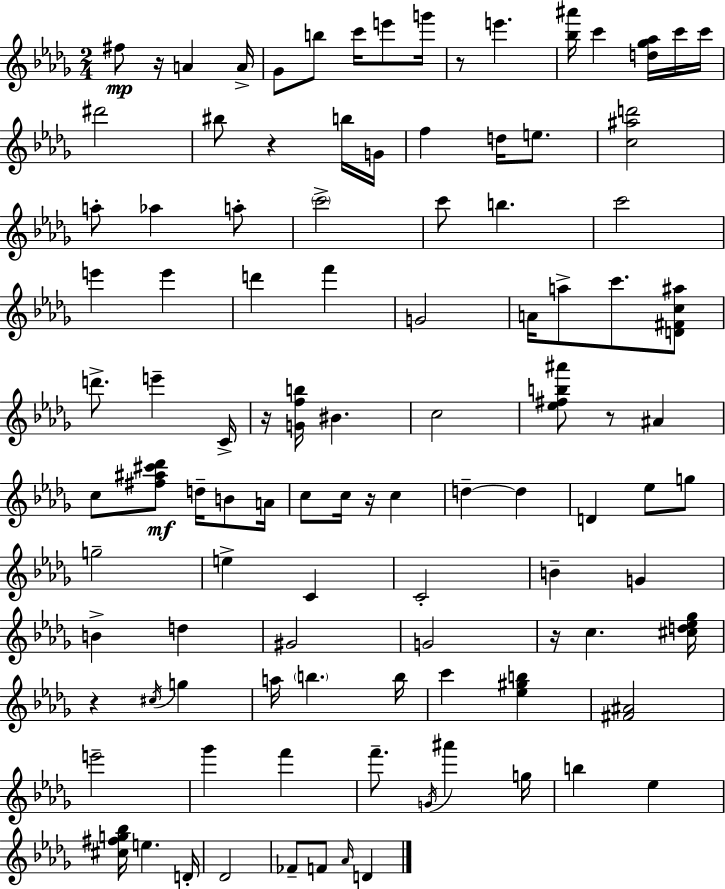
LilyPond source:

{
  \clef treble
  \numericTimeSignature
  \time 2/4
  \key bes \minor
  fis''8\mp r16 a'4 a'16-> | ges'8 b''8 c'''16 e'''8 g'''16 | r8 e'''4. | <bes'' ais'''>16 c'''4 <d'' ges'' aes''>16 c'''16 c'''16 | \break dis'''2 | bis''8 r4 b''16 g'16 | f''4 d''16 e''8. | <c'' ais'' d'''>2 | \break a''8-. aes''4 a''8-. | \parenthesize c'''2-> | c'''8 b''4. | c'''2 | \break e'''4 e'''4 | d'''4 f'''4 | g'2 | a'16 a''8-> c'''8. <d' fis' c'' ais''>8 | \break d'''8.-> e'''4-- c'16-> | r16 <g' f'' b''>16 bis'4. | c''2 | <ees'' fis'' b'' ais'''>8 r8 ais'4 | \break c''8 <fis'' ais'' cis''' des'''>8\mf d''16-- b'8 a'16 | c''8 c''16 r16 c''4 | d''4--~ d''4 | d'4 ees''8 g''8 | \break g''2-- | e''4-> c'4 | c'2-. | b'4-- g'4 | \break b'4-> d''4 | gis'2 | g'2 | r16 c''4. <cis'' d'' ees'' ges''>16 | \break r4 \acciaccatura { cis''16 } g''4 | a''16 \parenthesize b''4. b''16 | c'''4 <ees'' gis'' b''>4 | <fis' ais'>2 | \break e'''2-- | ges'''4 f'''4 | f'''8.-- \acciaccatura { g'16 } ais'''4 g''16 | b''4 ees''4 | \break <cis'' fis'' g'' bes''>16 e''4. d'16-. | des'2 | fes'8-- f'8 \grace { aes'16 } d'4 | \bar "|."
}